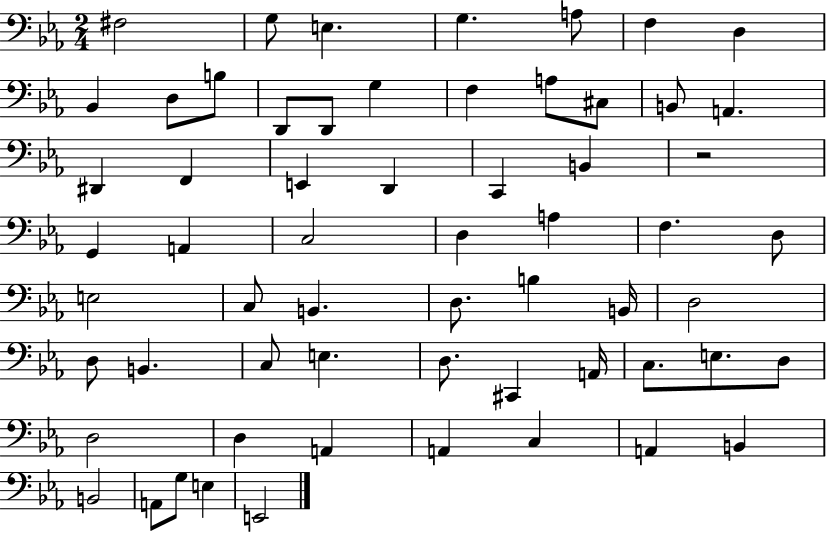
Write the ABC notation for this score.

X:1
T:
M:2/4
L:1/8
K:Eb clef=bass
^F,4 | G, =E,3 | G,3 =A, | F,2 D,2 |
B,,2 D, =B, | D,, D,, G,2 | F,2 =A, ^C, | =B,, =A,,3 |
^D,,2 F,,2 | =E,,2 D,,2 | C,,2 =B,,2 | z4 |
G,,2 =A,,2 | C,4 | D,2 =A,2 | F,3 D, |
=E,4 | C, =B,,3 | D,3/2 =B,2 =B,,/2 | D,4 |
D, =B,,3 | C, =E,3 | D,3/2 ^C,,2 =A,,/2 | C,3/2 =E,3/2 D, |
D,4 | D,2 =A,,2 | =A,,2 C,2 | =A,,2 =B,,2 |
=B,,4 | =A,, G, =E,2 | =E,,4 |]